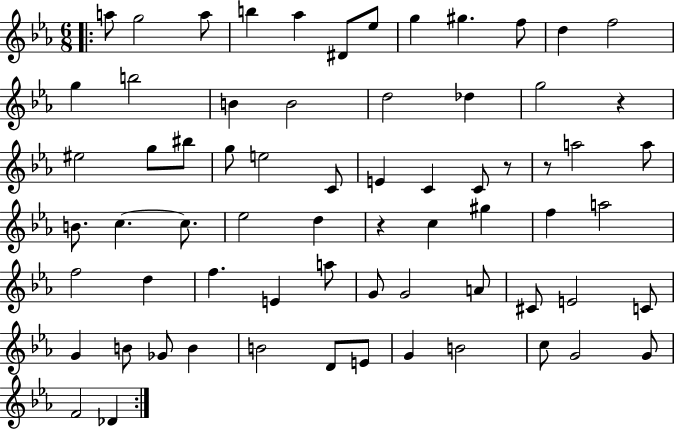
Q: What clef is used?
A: treble